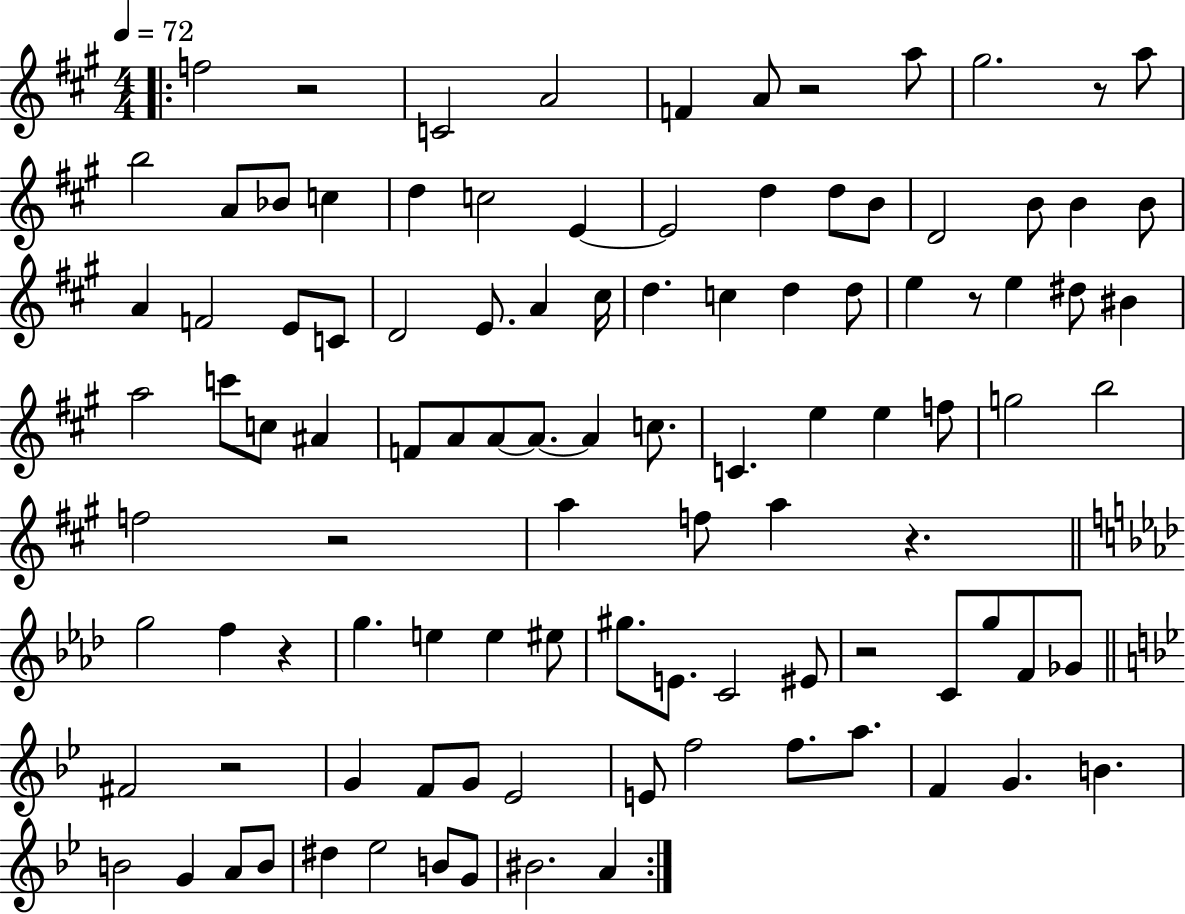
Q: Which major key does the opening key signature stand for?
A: A major